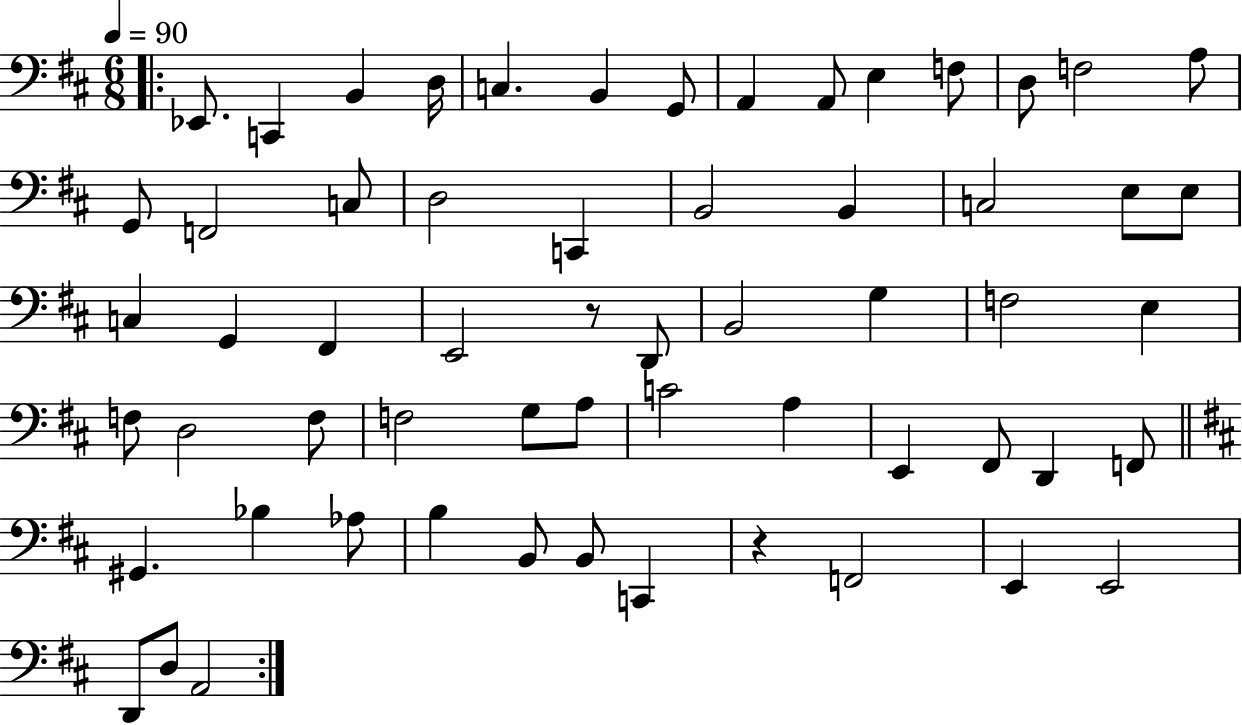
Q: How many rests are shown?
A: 2